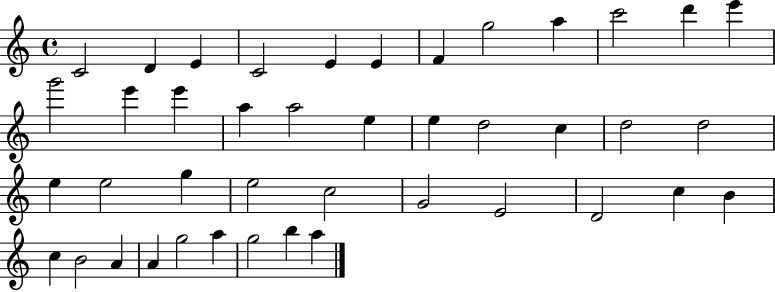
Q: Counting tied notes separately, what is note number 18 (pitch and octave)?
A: E5